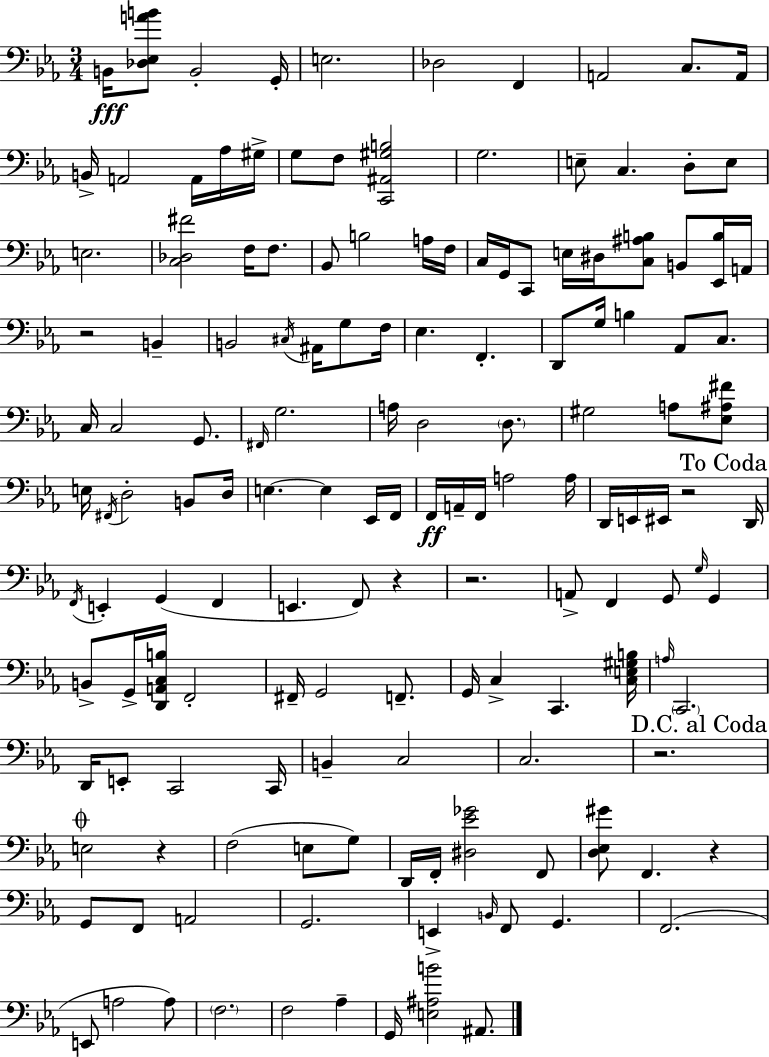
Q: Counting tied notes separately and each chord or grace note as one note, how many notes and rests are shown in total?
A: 148